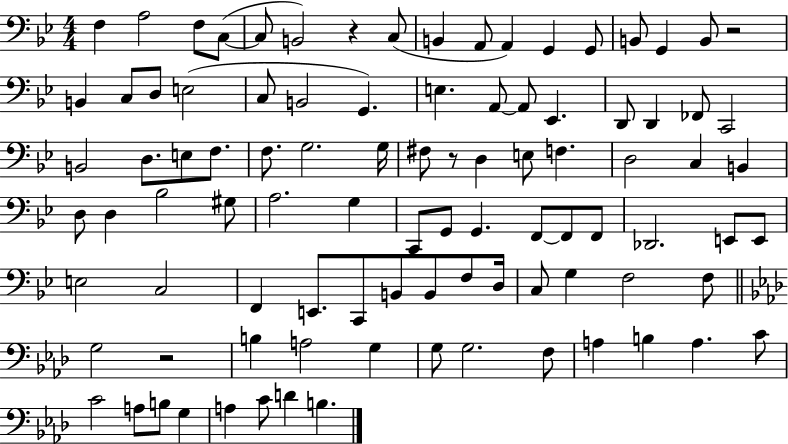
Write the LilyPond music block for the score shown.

{
  \clef bass
  \numericTimeSignature
  \time 4/4
  \key bes \major
  f4 a2 f8 c8~( | c8 b,2) r4 c8( | b,4 a,8 a,4) g,4 g,8 | b,8 g,4 b,8 r2 | \break b,4 c8 d8 e2( | c8 b,2 g,4.) | e4. a,8~ a,8 ees,4. | d,8 d,4 fes,8 c,2 | \break b,2 d8. e8 f8. | f8. g2. g16 | fis8 r8 d4 e8 f4. | d2 c4 b,4 | \break d8 d4 bes2 gis8 | a2. g4 | c,8 g,8 g,4. f,8~ f,8 f,8 | des,2. e,8 e,8 | \break e2 c2 | f,4 e,8. c,8 b,8 b,8 f8 d16 | c8 g4 f2 f8 | \bar "||" \break \key aes \major g2 r2 | b4 a2 g4 | g8 g2. f8 | a4 b4 a4. c'8 | \break c'2 a8 b8 g4 | a4 c'8 d'4 b4. | \bar "|."
}